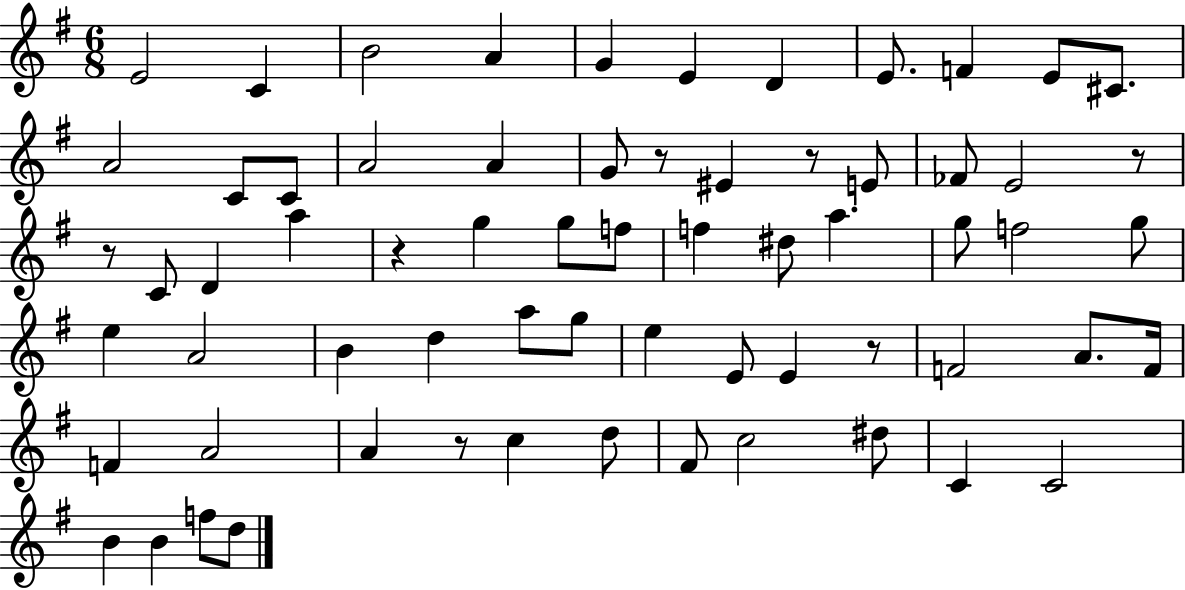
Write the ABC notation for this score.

X:1
T:
M:6/8
L:1/8
K:G
E4 C2 | B4 A2 | G2 E2 D2 | E3/2 =F2 E ^C3/2 |
A4 C C | A4 A2 | G z ^E2 z =E | _F E4 z |
z C D2 a2 | z2 g2 g =f | =f2 ^d a3 | g =f4 g |
e2 A4 | B2 d2 a g | e2 E E2 z | =F4 A3/2 =F/2 |
=F2 A4 | A2 z c2 d | F c4 ^d | C2 C4 |
B2 B2 =f d |]